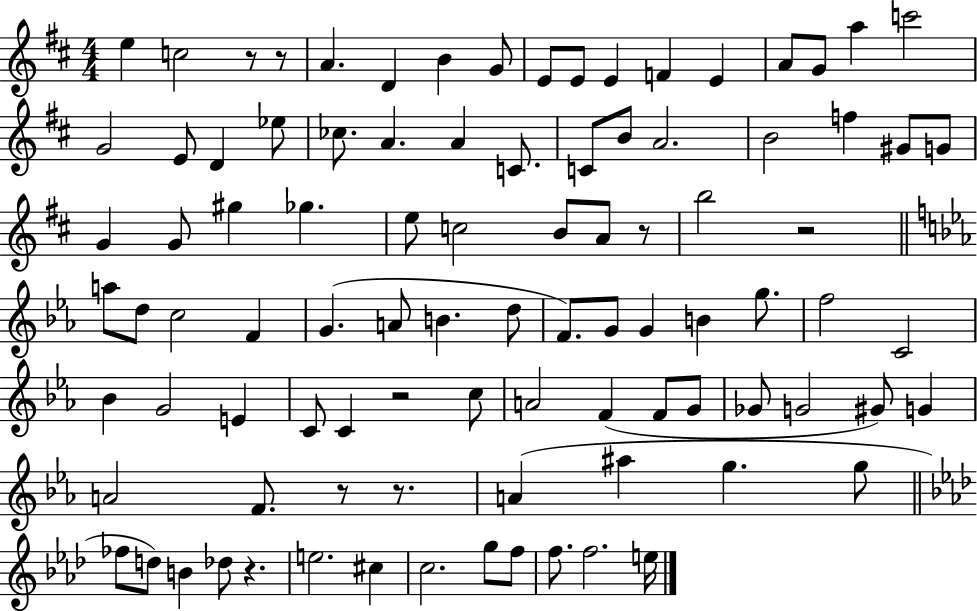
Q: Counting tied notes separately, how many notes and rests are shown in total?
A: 94